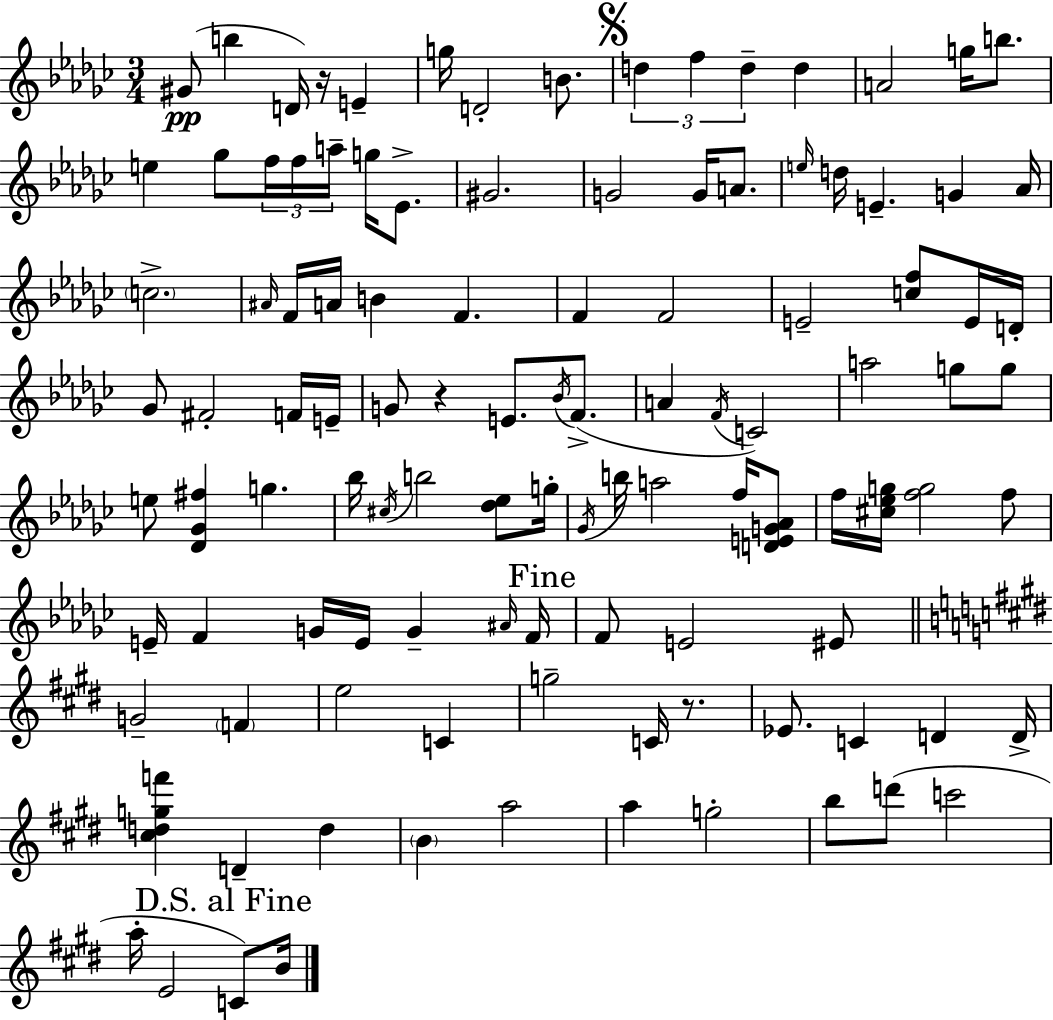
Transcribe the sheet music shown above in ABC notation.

X:1
T:
M:3/4
L:1/8
K:Ebm
(!pp!^G =b2 =D/2) z/2 !tenuto!=E2 | =g/2 .=D4 =B3/2 !segno!| (3=d2 f2 !tenuto!=d2 =d2 | =A4 =g/2 =b3/2 |
=e2 g (3f/2 f/2 !tenuto!=a/2 =g/2 !accent!_E3/2 | ^G6 | =G4 =G/2 =A3/2 | {=e/2} =d/2 !tenuto!=E3 =G2 A/2 |
!accent!=c6 | {^A/2} F/2 =A/2 =B2 F3 | F2 F4 | !tenuto!=E4 [=cf] =E/2 .=D/2 |
G .^F4 =F/2 !tenuto!=E/2 | =G z2 =E3/2 {/B/2} (!accent!F3/2 | =A2 {/F/2} =C4) | =a4 =g =g |
=e [DG^f]2 =g3 | b/2 {/^c/2} =b4 [de] .=g/2 | {/G/2} =b/2 =a4 f/2 [=D=E=G_A] | f/2 [^ce=g]/2 [f=g]4 f |
!tenuto!=E/2 F2 =G/2 =E/2 !tenuto!=G2 {^A/2} F/2 "^Fine"| F =E4 ^E ||
K:E
!tenuto!=G4 =F2 | e4 =C2 | !tenuto!=g4 =C/2 z3/2 | _E3/2 =C2 =D2 !accent!=D/2 |
[c=d=g=f']2 !tenuto!=D2 =d2 | B2 a4 | a2 .=g4 | b (=d' =c'4 |
.a/2 E4 =C) B/2 "^D.S. al Fine"|]